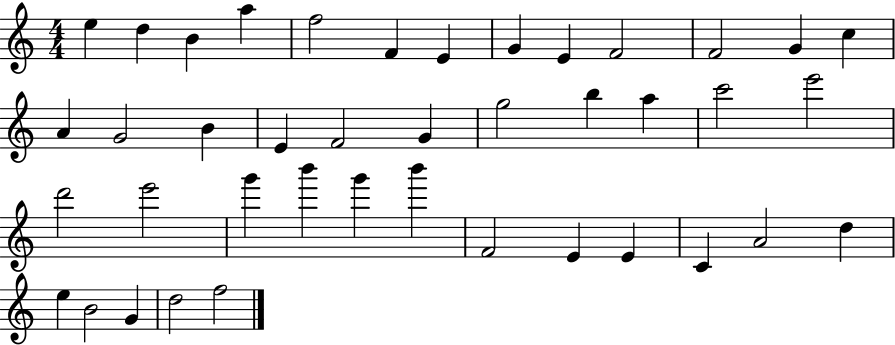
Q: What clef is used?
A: treble